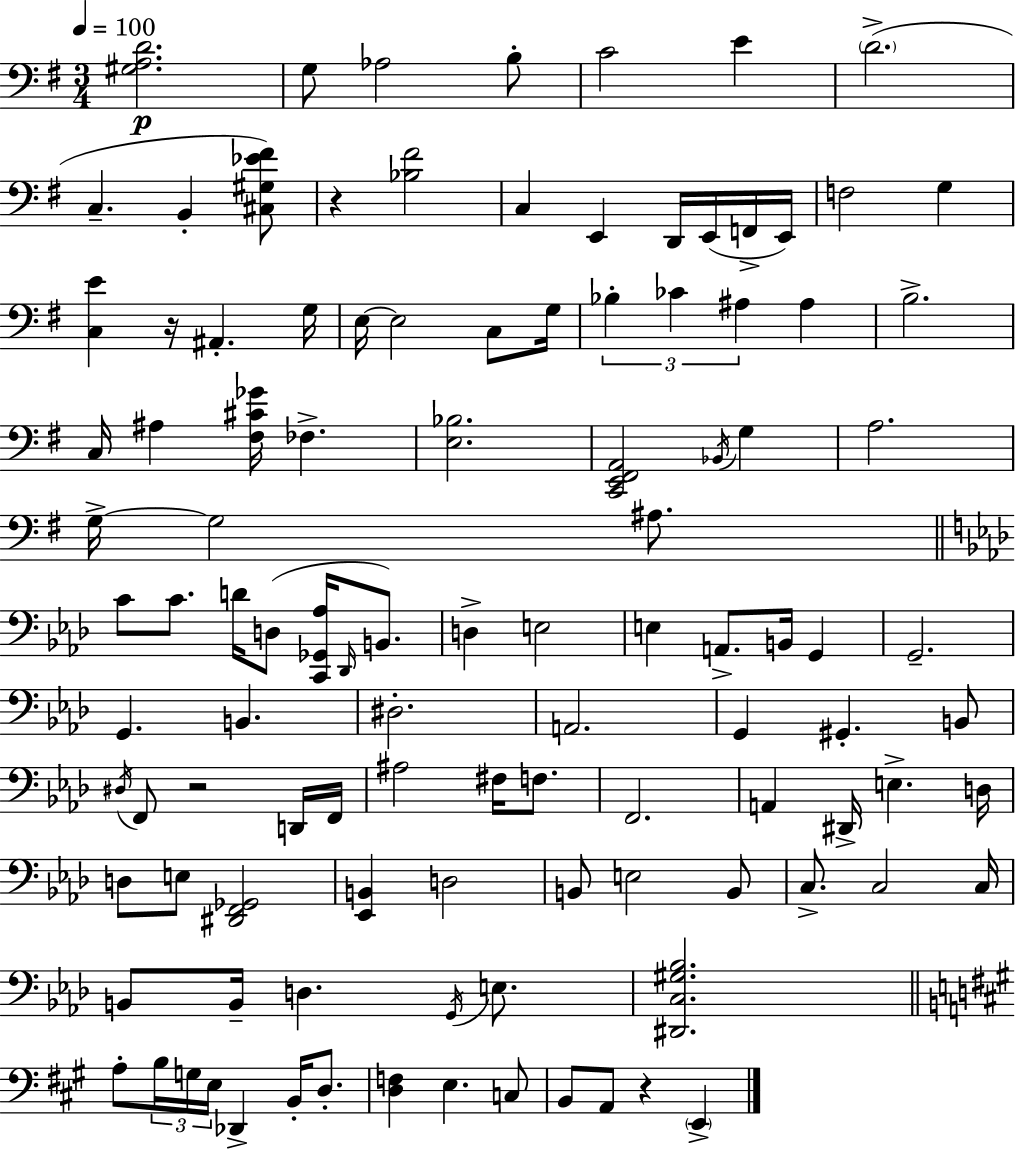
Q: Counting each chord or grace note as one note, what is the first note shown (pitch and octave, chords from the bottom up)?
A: [G#3,A3,D4]